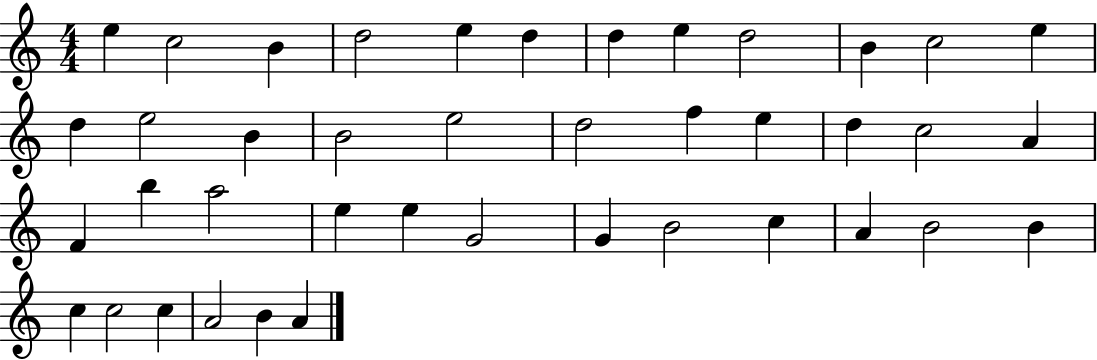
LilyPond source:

{
  \clef treble
  \numericTimeSignature
  \time 4/4
  \key c \major
  e''4 c''2 b'4 | d''2 e''4 d''4 | d''4 e''4 d''2 | b'4 c''2 e''4 | \break d''4 e''2 b'4 | b'2 e''2 | d''2 f''4 e''4 | d''4 c''2 a'4 | \break f'4 b''4 a''2 | e''4 e''4 g'2 | g'4 b'2 c''4 | a'4 b'2 b'4 | \break c''4 c''2 c''4 | a'2 b'4 a'4 | \bar "|."
}